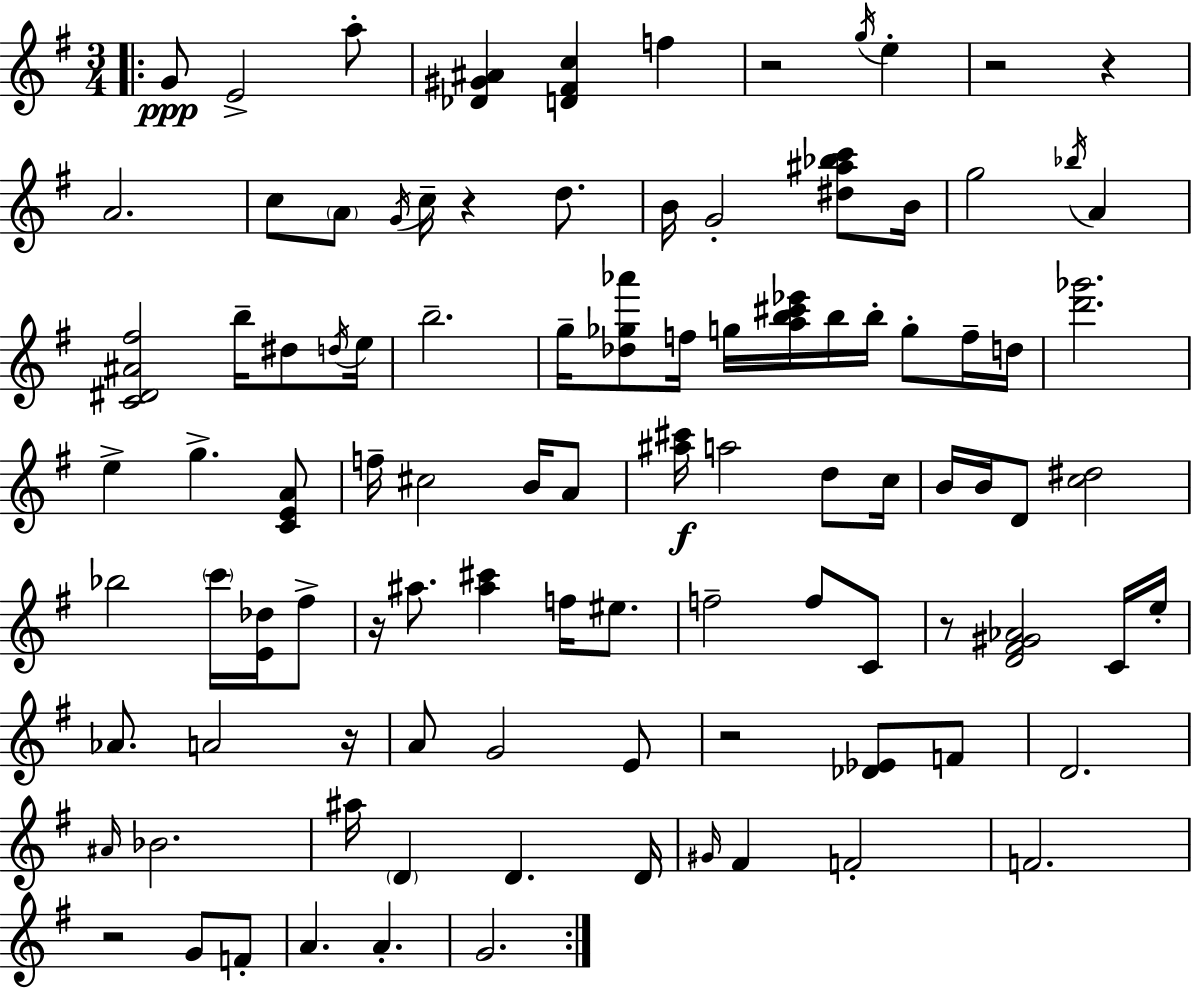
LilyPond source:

{
  \clef treble
  \numericTimeSignature
  \time 3/4
  \key g \major
  \repeat volta 2 { \bar ".|:" g'8\ppp e'2-> a''8-. | <des' gis' ais'>4 <d' fis' c''>4 f''4 | r2 \acciaccatura { g''16 } e''4-. | r2 r4 | \break a'2. | c''8 \parenthesize a'8 \acciaccatura { g'16 } c''16-- r4 d''8. | b'16 g'2-. <dis'' ais'' bes'' c'''>8 b'16 | g''2 \acciaccatura { bes''16 } a'4 | \break <c' dis' ais' fis''>2 b''16-- dis''8 \acciaccatura { d''16 } e''16 | b''2.-- | g''16-- <des'' ges'' aes'''>8 f''16 g''16 <a'' b'' cis''' ees'''>16 b''16 b''16-. g''8-. f''16-- d''16 | <d''' ges'''>2. | \break e''4-> g''4.-> <c' e' a'>8 | f''16-- cis''2 b'16 a'8 | <ais'' cis'''>16\f a''2 d''8 c''16 | b'16 b'16 d'8 <c'' dis''>2 | \break bes''2 \parenthesize c'''16 <e' des''>16 fis''8-> | r16 ais''8. <ais'' cis'''>4 f''16 eis''8. | f''2-- f''8 c'8 | r8 <d' fis' gis' aes'>2 c'16 e''16-. | \break aes'8. a'2 r16 | a'8 g'2 e'8 | r2 <des' ees'>8 f'8 | d'2. | \break \grace { ais'16 } bes'2. | ais''16 \parenthesize d'4 d'4. d'16 | \grace { gis'16 } fis'4 f'2-. | f'2. | \break r2 g'8 f'8-. | a'4. a'4.-. | g'2. | }
}